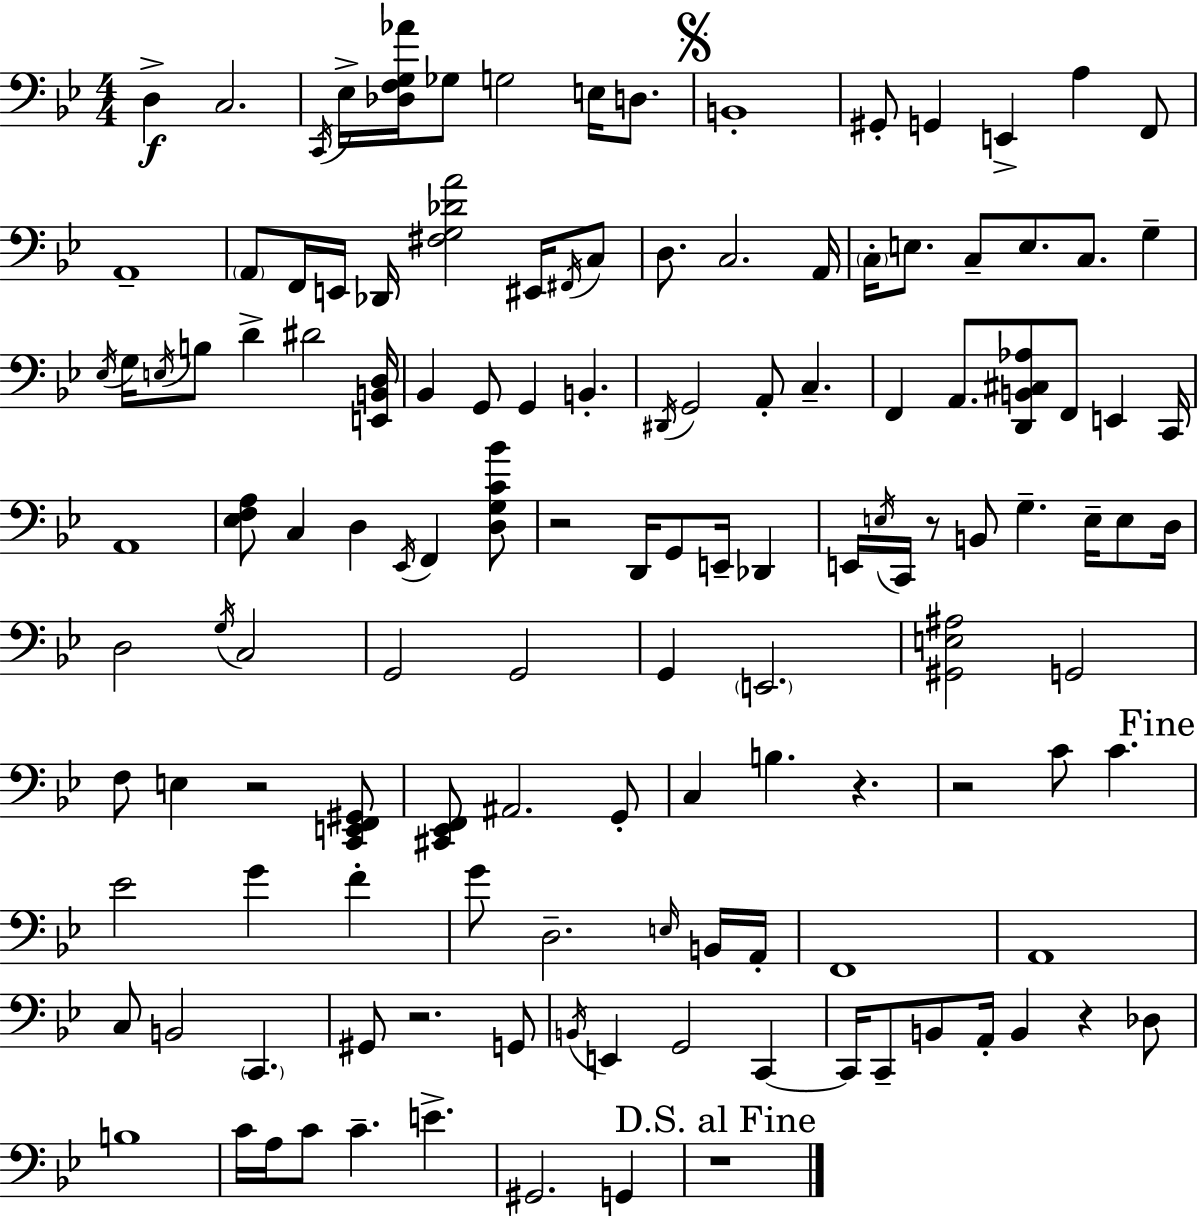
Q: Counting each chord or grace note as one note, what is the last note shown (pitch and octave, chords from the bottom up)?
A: G2